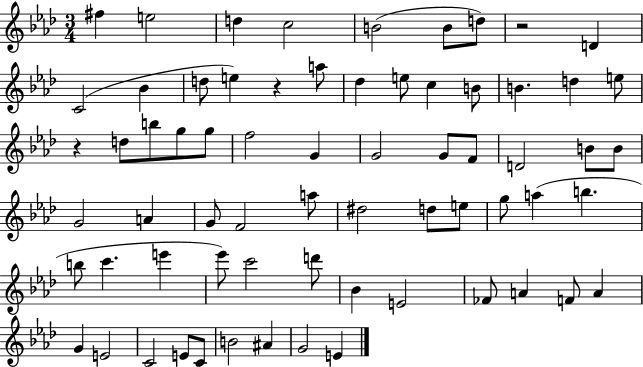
{
  \clef treble
  \numericTimeSignature
  \time 3/4
  \key aes \major
  fis''4 e''2 | d''4 c''2 | b'2( b'8 d''8) | r2 d'4 | \break c'2( bes'4 | d''8 e''4) r4 a''8 | des''4 e''8 c''4 b'8 | b'4. d''4 e''8 | \break r4 d''8 b''8 g''8 g''8 | f''2 g'4 | g'2 g'8 f'8 | d'2 b'8 b'8 | \break g'2 a'4 | g'8 f'2 a''8 | dis''2 d''8 e''8 | g''8 a''4( b''4. | \break b''8 c'''4. e'''4 | ees'''8) c'''2 d'''8 | bes'4 e'2 | fes'8 a'4 f'8 a'4 | \break g'4 e'2 | c'2 e'8 c'8 | b'2 ais'4 | g'2 e'4 | \break \bar "|."
}